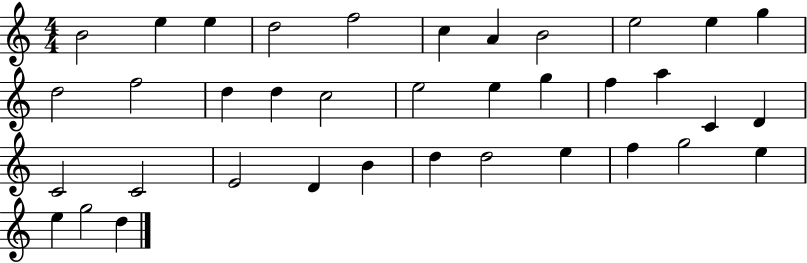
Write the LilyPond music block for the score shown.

{
  \clef treble
  \numericTimeSignature
  \time 4/4
  \key c \major
  b'2 e''4 e''4 | d''2 f''2 | c''4 a'4 b'2 | e''2 e''4 g''4 | \break d''2 f''2 | d''4 d''4 c''2 | e''2 e''4 g''4 | f''4 a''4 c'4 d'4 | \break c'2 c'2 | e'2 d'4 b'4 | d''4 d''2 e''4 | f''4 g''2 e''4 | \break e''4 g''2 d''4 | \bar "|."
}